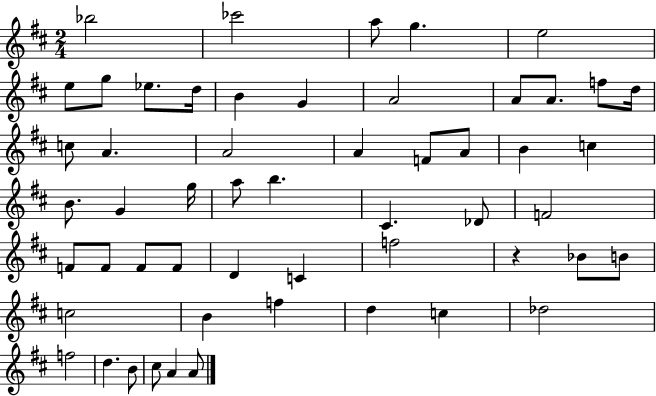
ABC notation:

X:1
T:
M:2/4
L:1/8
K:D
_b4 | _c'4 | a g3 | e4 |
e g _e3/2 d/2 | B2 G2 | A4 | A A3/2 =f d/2 |
=c A3 | A4 | A2 =F A | B2 =c2 |
B3/2 G2 g/2 | a b3 | C3 _D | =F4 |
=F =F =F =F | D2 =C2 | =f4 | z2 _B =B |
=c4 | B2 =f2 | d2 =c2 | _d4 |
=f4 | d3 B | c A2 A |]